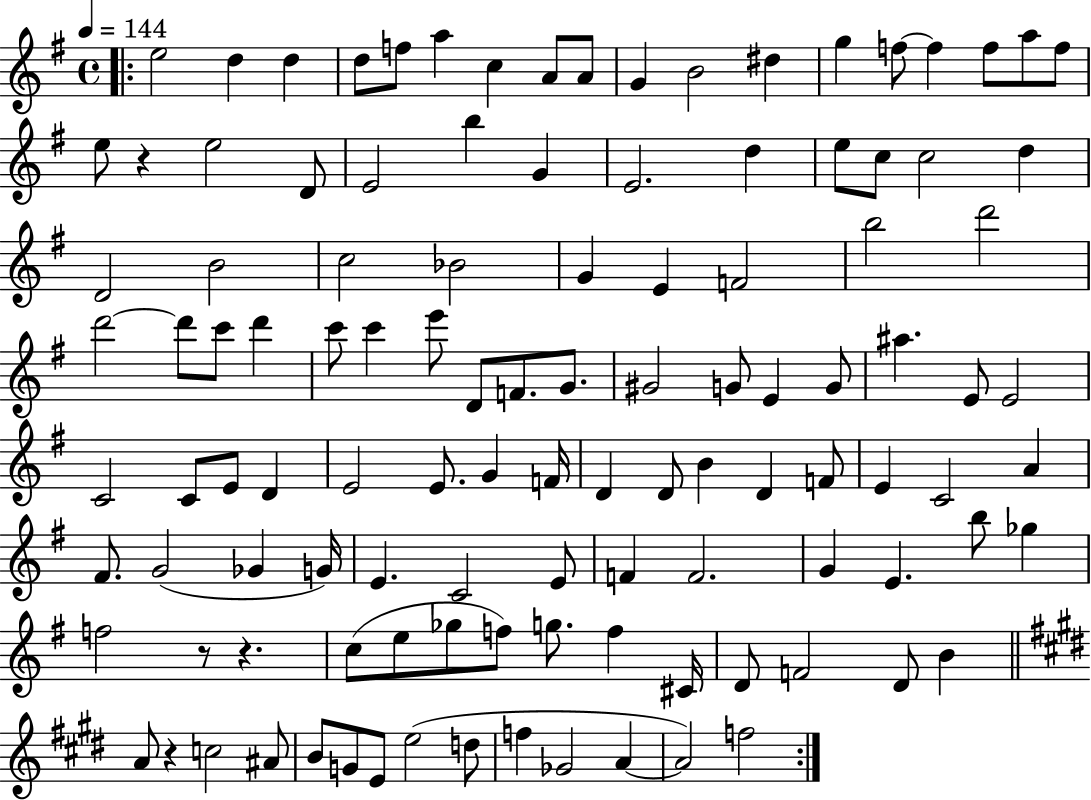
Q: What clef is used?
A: treble